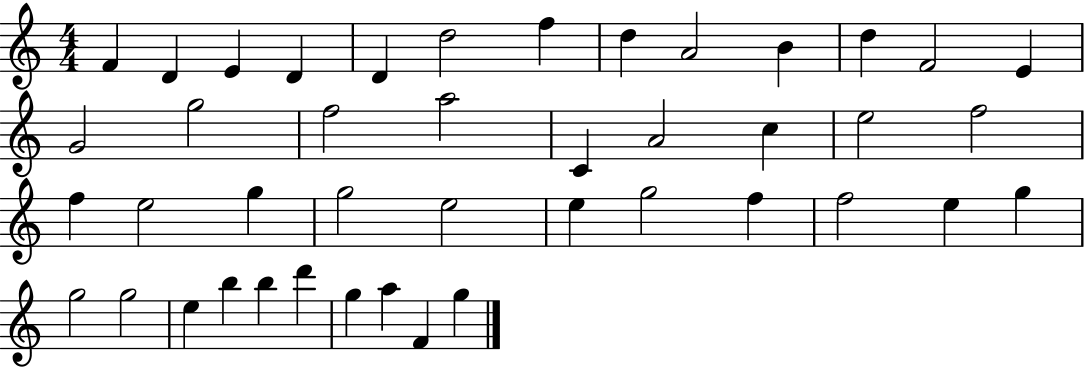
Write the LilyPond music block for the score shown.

{
  \clef treble
  \numericTimeSignature
  \time 4/4
  \key c \major
  f'4 d'4 e'4 d'4 | d'4 d''2 f''4 | d''4 a'2 b'4 | d''4 f'2 e'4 | \break g'2 g''2 | f''2 a''2 | c'4 a'2 c''4 | e''2 f''2 | \break f''4 e''2 g''4 | g''2 e''2 | e''4 g''2 f''4 | f''2 e''4 g''4 | \break g''2 g''2 | e''4 b''4 b''4 d'''4 | g''4 a''4 f'4 g''4 | \bar "|."
}